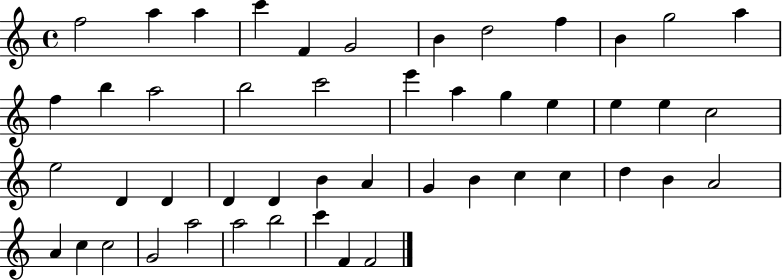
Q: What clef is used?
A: treble